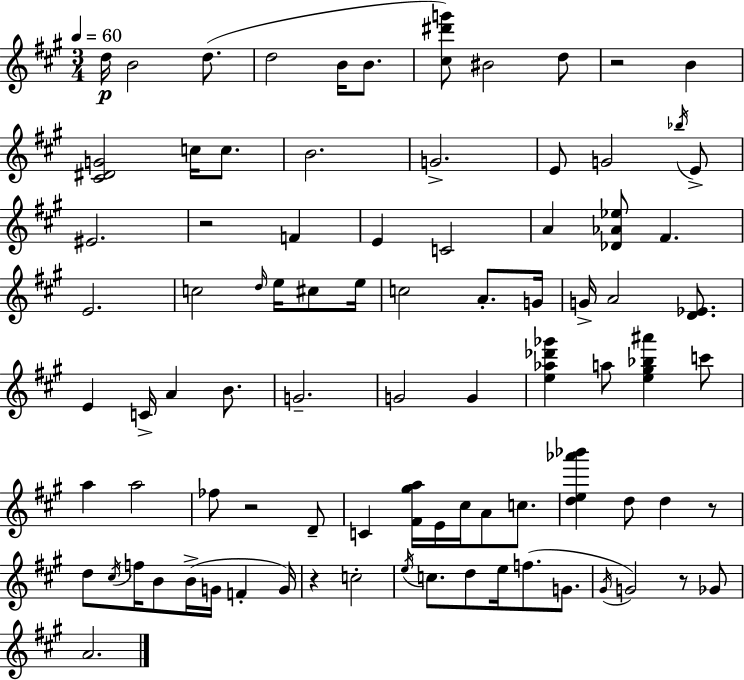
X:1
T:
M:3/4
L:1/8
Q:1/4=60
K:A
!p!d/2 B4 (d3/2 | d4 B/2 B3/2 | [c^d'=g']) ^B4 =d | z4 B2 |
[C^D=G]4 =c/2 =c3/2 | B6 | !accent!=G6 | E =G4 {/_b/2} !accent!E |
^E6 | z4 =F2 | E2 =C4 | A2 [_D_A_e] F3 |
E6 | =c4 {d/2} e/2 ^c e/2 | =c4 .A3/2 =G/2 | !accent!=G/2 A4 [D_E]3/2 |
E2 !accent!=C/2 A2 B3/2 | !tenuto!=G6 | =G4 =G2 | [e_a_d'_g']2 =a [e^g_b^a']2 =c' |
a2 a4 | _f z4 !tenuto!D | =C2 [Fga]/2 E/2 ^c/2 A =c3/2 | [de_a'_b']2 d d2 z |
d {/c/2} =f/2 B (!accent!B/2 =G/2 .=F2 =G/2) | z2 .=c4 | {/e/2} =c3/2 d e/2 (=f3/2 =G3/2 | {/G/2} =G4) z _G |
A6 |]